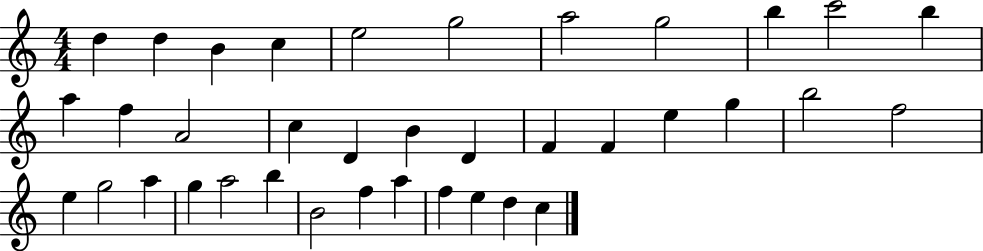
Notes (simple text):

D5/q D5/q B4/q C5/q E5/h G5/h A5/h G5/h B5/q C6/h B5/q A5/q F5/q A4/h C5/q D4/q B4/q D4/q F4/q F4/q E5/q G5/q B5/h F5/h E5/q G5/h A5/q G5/q A5/h B5/q B4/h F5/q A5/q F5/q E5/q D5/q C5/q